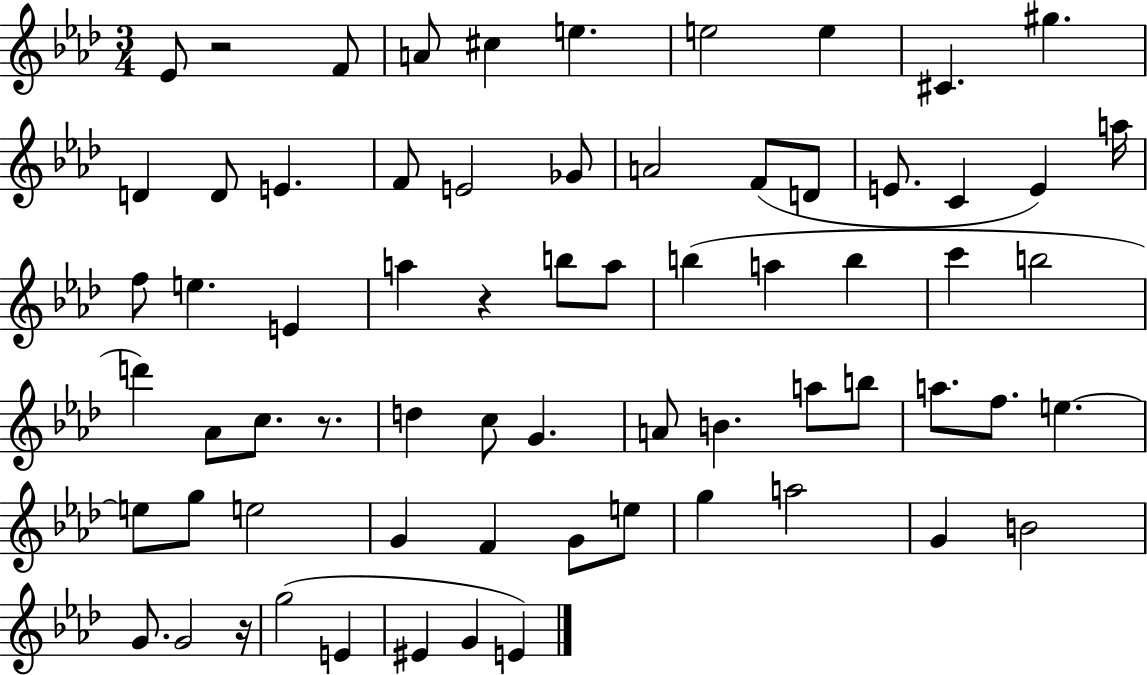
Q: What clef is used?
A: treble